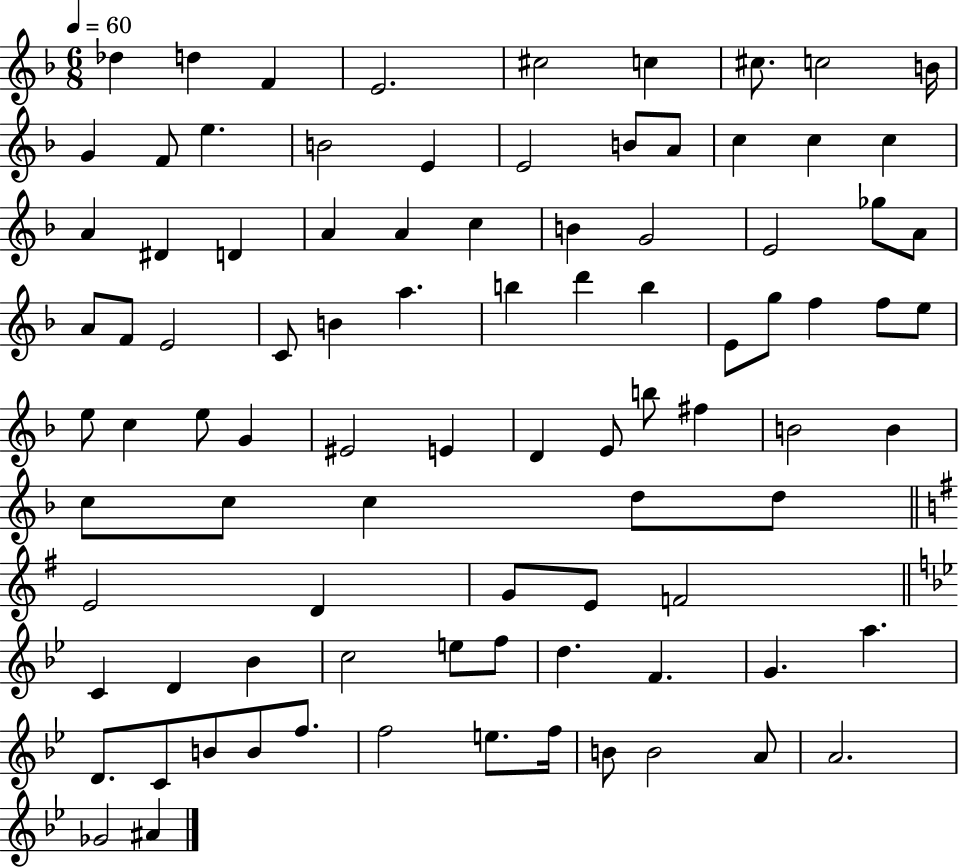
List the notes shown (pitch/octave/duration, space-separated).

Db5/q D5/q F4/q E4/h. C#5/h C5/q C#5/e. C5/h B4/s G4/q F4/e E5/q. B4/h E4/q E4/h B4/e A4/e C5/q C5/q C5/q A4/q D#4/q D4/q A4/q A4/q C5/q B4/q G4/h E4/h Gb5/e A4/e A4/e F4/e E4/h C4/e B4/q A5/q. B5/q D6/q B5/q E4/e G5/e F5/q F5/e E5/e E5/e C5/q E5/e G4/q E#4/h E4/q D4/q E4/e B5/e F#5/q B4/h B4/q C5/e C5/e C5/q D5/e D5/e E4/h D4/q G4/e E4/e F4/h C4/q D4/q Bb4/q C5/h E5/e F5/e D5/q. F4/q. G4/q. A5/q. D4/e. C4/e B4/e B4/e F5/e. F5/h E5/e. F5/s B4/e B4/h A4/e A4/h. Gb4/h A#4/q